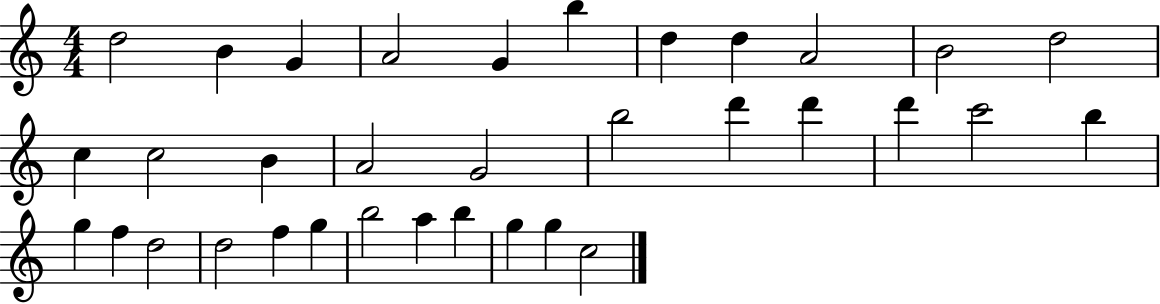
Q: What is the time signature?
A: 4/4